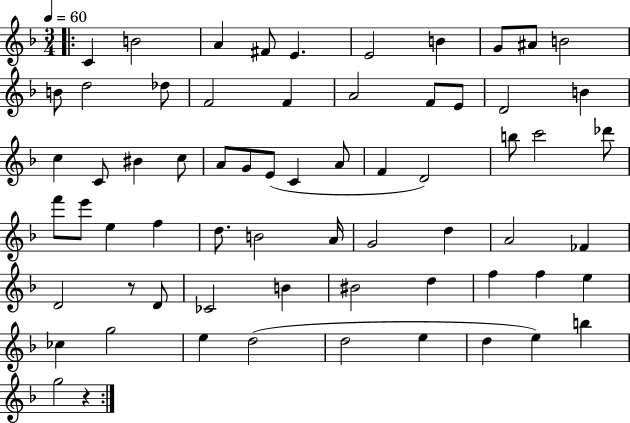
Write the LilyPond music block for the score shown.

{
  \clef treble
  \numericTimeSignature
  \time 3/4
  \key f \major
  \tempo 4 = 60
  \repeat volta 2 { \bar ".|:" c'4 b'2 | a'4 fis'8 e'4. | e'2 b'4 | g'8 ais'8 b'2 | \break b'8 d''2 des''8 | f'2 f'4 | a'2 f'8 e'8 | d'2 b'4 | \break c''4 c'8 bis'4 c''8 | a'8 g'8 e'8( c'4 a'8 | f'4 d'2) | b''8 c'''2 des'''8 | \break f'''8 e'''8 e''4 f''4 | d''8. b'2 a'16 | g'2 d''4 | a'2 fes'4 | \break d'2 r8 d'8 | ces'2 b'4 | bis'2 d''4 | f''4 f''4 e''4 | \break ces''4 g''2 | e''4 d''2( | d''2 e''4 | d''4 e''4) b''4 | \break g''2 r4 | }
}